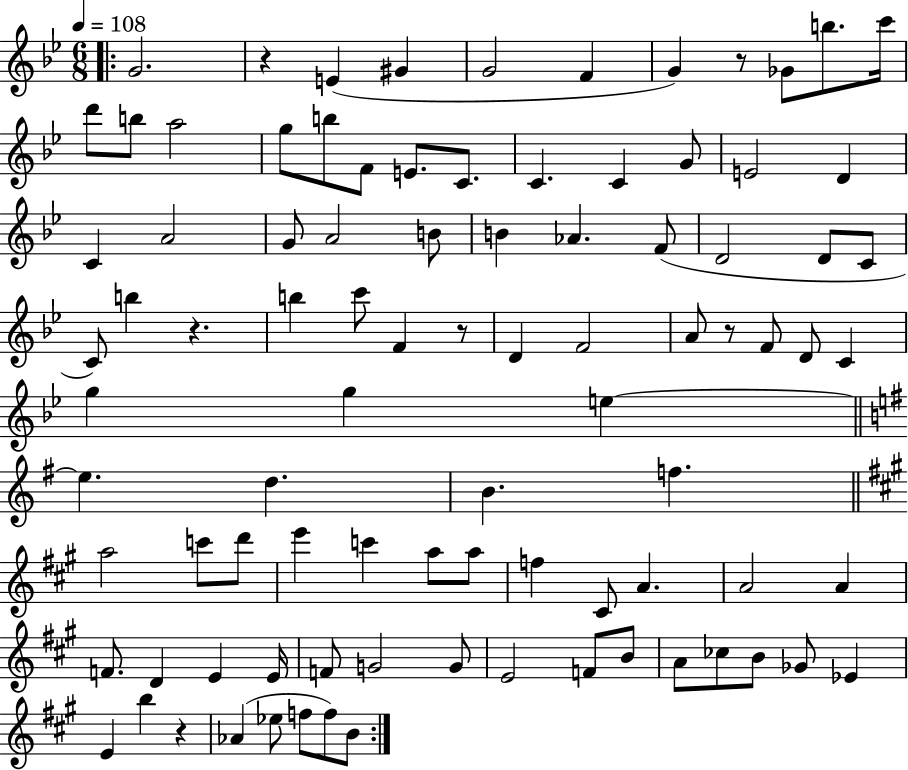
G4/h. R/q E4/q G#4/q G4/h F4/q G4/q R/e Gb4/e B5/e. C6/s D6/e B5/e A5/h G5/e B5/e F4/e E4/e. C4/e. C4/q. C4/q G4/e E4/h D4/q C4/q A4/h G4/e A4/h B4/e B4/q Ab4/q. F4/e D4/h D4/e C4/e C4/e B5/q R/q. B5/q C6/e F4/q R/e D4/q F4/h A4/e R/e F4/e D4/e C4/q G5/q G5/q E5/q E5/q. D5/q. B4/q. F5/q. A5/h C6/e D6/e E6/q C6/q A5/e A5/e F5/q C#4/e A4/q. A4/h A4/q F4/e. D4/q E4/q E4/s F4/e G4/h G4/e E4/h F4/e B4/e A4/e Cb5/e B4/e Gb4/e Eb4/q E4/q B5/q R/q Ab4/q Eb5/e F5/e F5/e B4/e